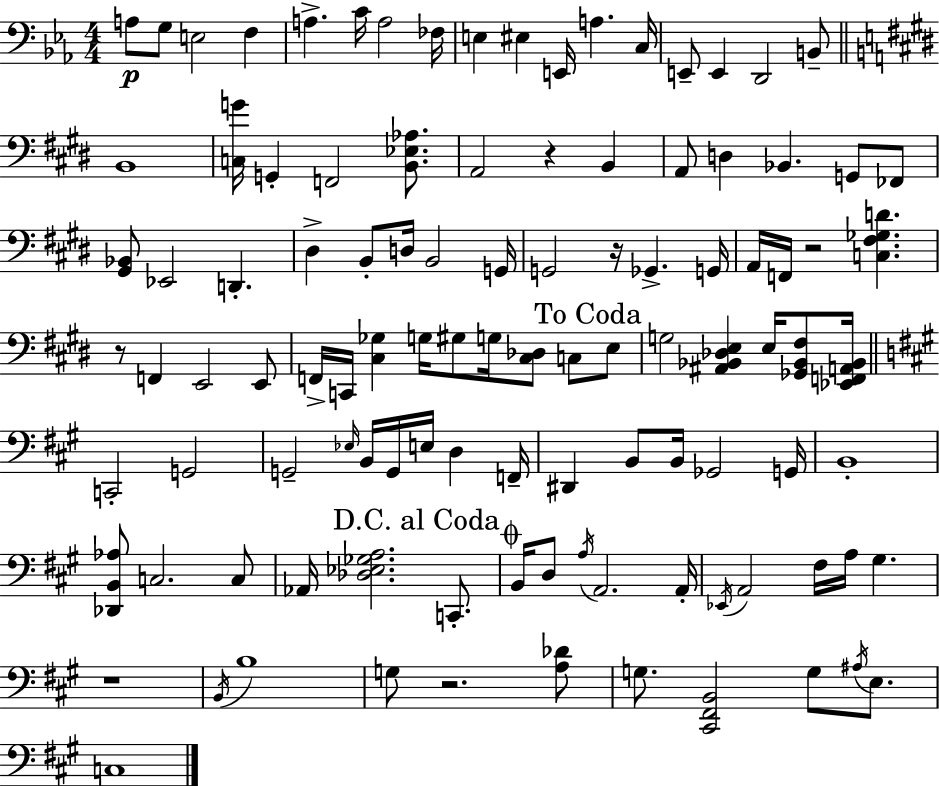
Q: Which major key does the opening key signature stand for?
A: Eb major